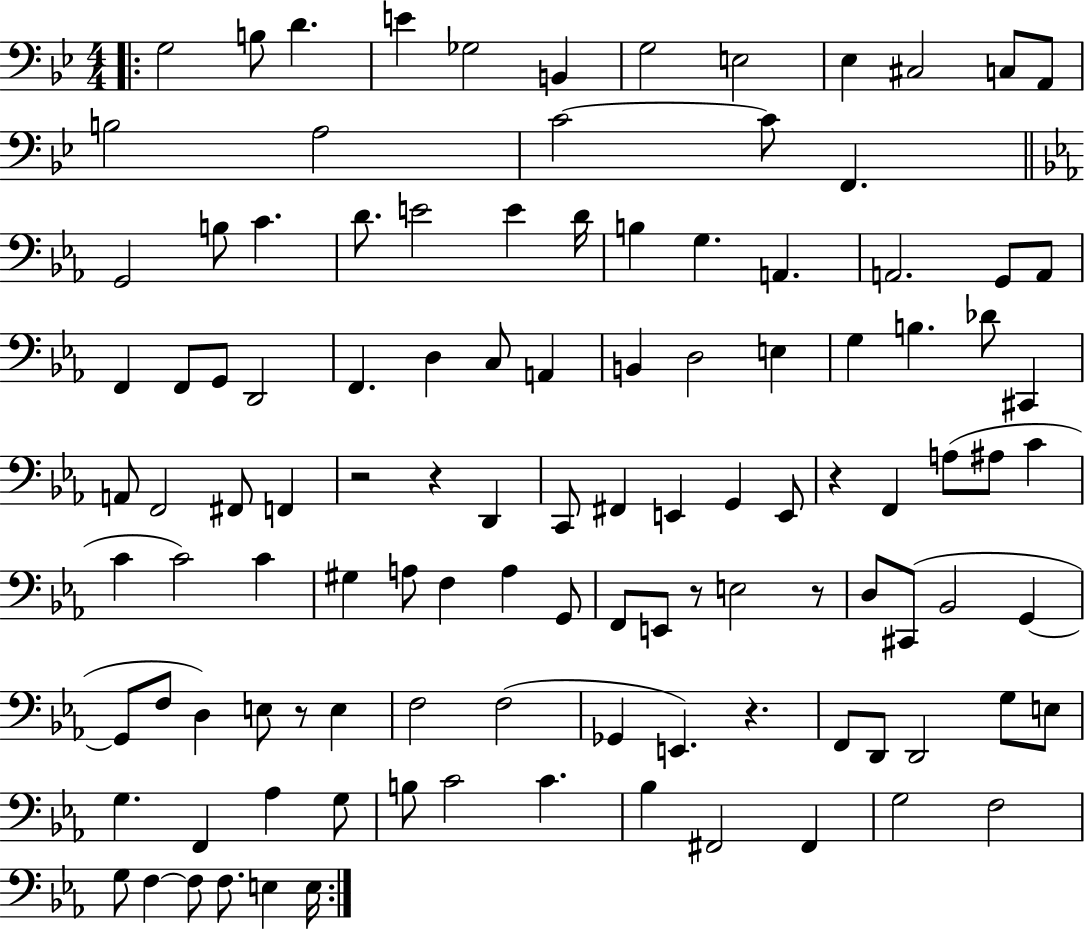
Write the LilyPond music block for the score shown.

{
  \clef bass
  \numericTimeSignature
  \time 4/4
  \key bes \major
  \repeat volta 2 { \bar ".|:" g2 b8 d'4. | e'4 ges2 b,4 | g2 e2 | ees4 cis2 c8 a,8 | \break b2 a2 | c'2~ c'8 f,4. | \bar "||" \break \key ees \major g,2 b8 c'4. | d'8. e'2 e'4 d'16 | b4 g4. a,4. | a,2. g,8 a,8 | \break f,4 f,8 g,8 d,2 | f,4. d4 c8 a,4 | b,4 d2 e4 | g4 b4. des'8 cis,4 | \break a,8 f,2 fis,8 f,4 | r2 r4 d,4 | c,8 fis,4 e,4 g,4 e,8 | r4 f,4 a8( ais8 c'4 | \break c'4 c'2) c'4 | gis4 a8 f4 a4 g,8 | f,8 e,8 r8 e2 r8 | d8 cis,8( bes,2 g,4~ | \break g,8 f8 d4) e8 r8 e4 | f2 f2( | ges,4 e,4.) r4. | f,8 d,8 d,2 g8 e8 | \break g4. f,4 aes4 g8 | b8 c'2 c'4. | bes4 fis,2 fis,4 | g2 f2 | \break g8 f4~ f8 f8. e4 e16 | }
}